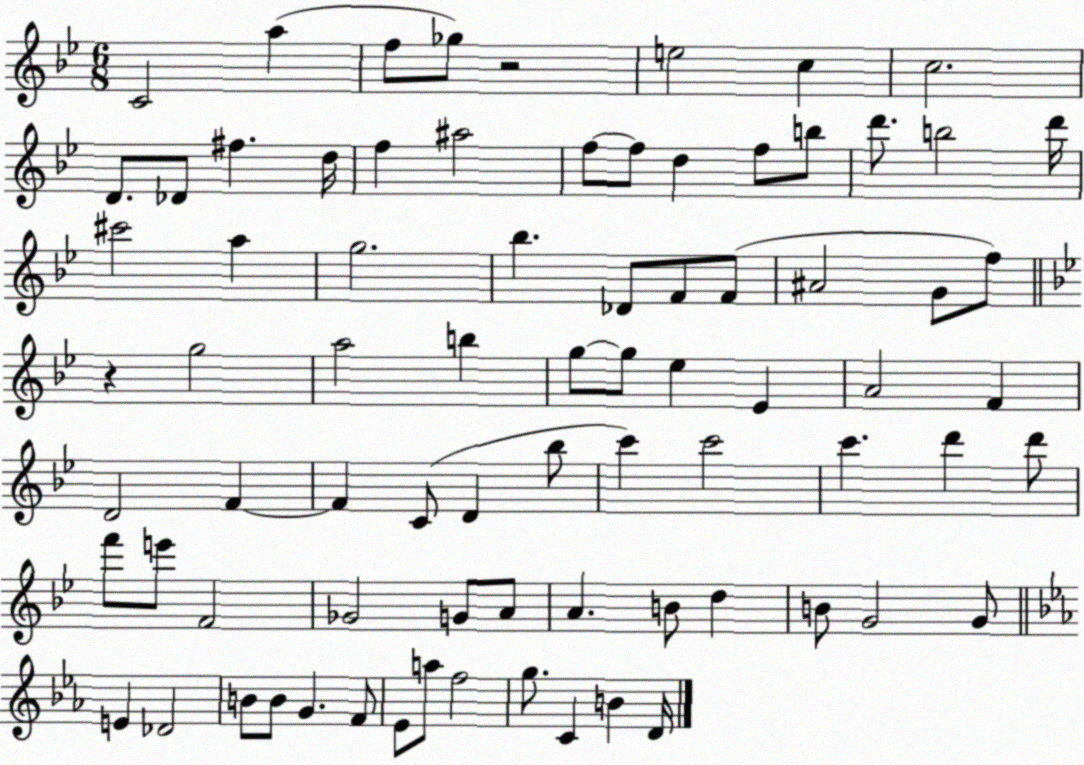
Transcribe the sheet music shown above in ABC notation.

X:1
T:
M:6/8
L:1/8
K:Bb
C4 (a2 | f _g) z4 | =e4 c2 | c6 |
D3/2 _D ^f3 =d/2 | f2 ^a4 | f- f d2 f =b | d'3/2 =b4 d'/2 |
^c'4 a2 | g6 | b3 _D F (F | ^A4 G f) ||
K:Gm
z2 g4 | a4 =b2 | g- g e2 E2 | A4 F2 |
D4 F2- | F2 (C D2 b | c'2) c'4 | c'3 d'2 d' |
f' =e' F4 | _G4 =G A | A3 =B d2 | =B G4 G ||
K:Eb
=E2 _D4 | =B =B G3 F | E =a f4 | g3/2 C2 =B2 D/2 |]